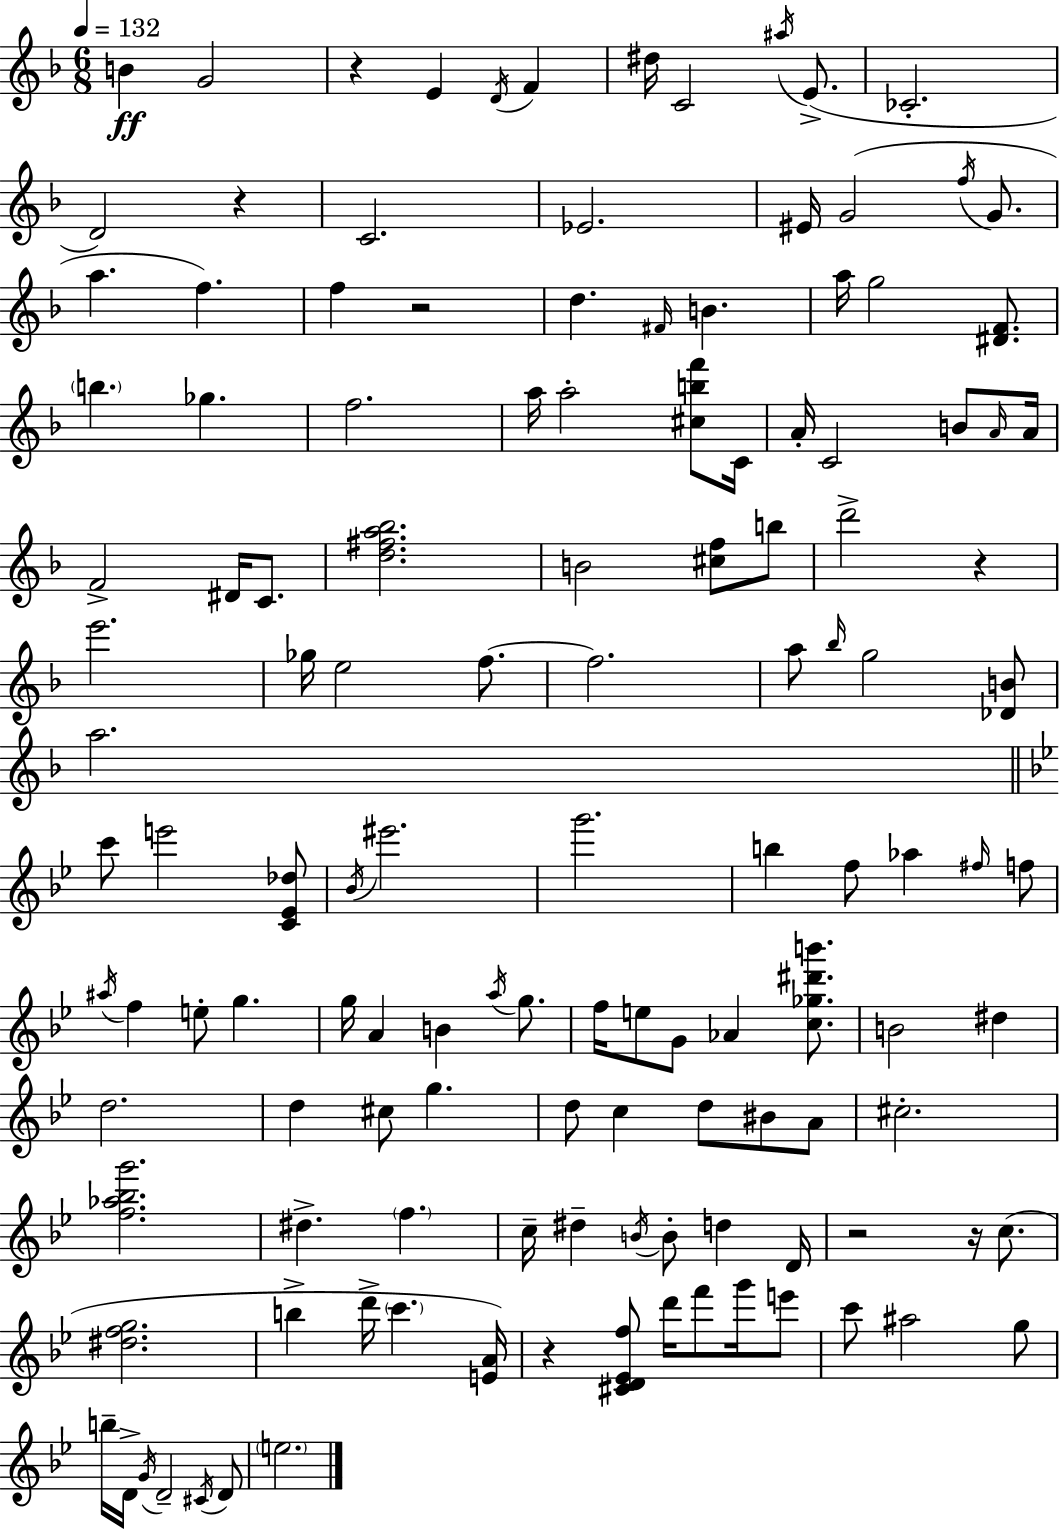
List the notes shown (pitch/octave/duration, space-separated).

B4/q G4/h R/q E4/q {D4/s} F4/q D#5/s C4/h {A#5/s} E4/e. Cb4/h. D4/h R/q C4/h. Eb4/h. E#4/s G4/h {F5/s} G4/e. A5/q. F5/q. F5/q R/h D5/q. {F#4/s} B4/q. A5/s G5/h [D#4,F4]/e. B5/q. Gb5/q. F5/h. A5/s A5/h [C#5,B5,F6]/e C4/s A4/s C4/h B4/e {A4/s} A4/s F4/h D#4/s C4/e. [D5,F#5,A5,Bb5]/h. B4/h [C#5,F5]/e B5/e D6/h R/q E6/h. Gb5/s E5/h F5/e. F5/h. A5/e {Bb5/s} G5/h [Db4,B4]/e A5/h. C6/e E6/h [C4,Eb4,Db5]/e {Bb4/s} E#6/h. G6/h. B5/q F5/e Ab5/q {F#5/s} F5/e {A#5/s} F5/q E5/e G5/q. G5/s A4/q B4/q {A5/s} G5/e. F5/s E5/e G4/e Ab4/q [C5,Gb5,D#6,B6]/e. B4/h D#5/q D5/h. D5/q C#5/e G5/q. D5/e C5/q D5/e B#4/e A4/e C#5/h. [F5,Ab5,Bb5,G6]/h. D#5/q. F5/q. C5/s D#5/q {B4/s} B4/e D5/q D4/s R/h R/s C5/e. [D#5,F5,G5]/h. B5/q D6/s C6/q. [E4,A4]/s R/q [C#4,D4,Eb4,F5]/e D6/s F6/e G6/s E6/e C6/e A#5/h G5/e B5/s D4/s {G4/s} D4/h {C#4/s} D4/e E5/h.